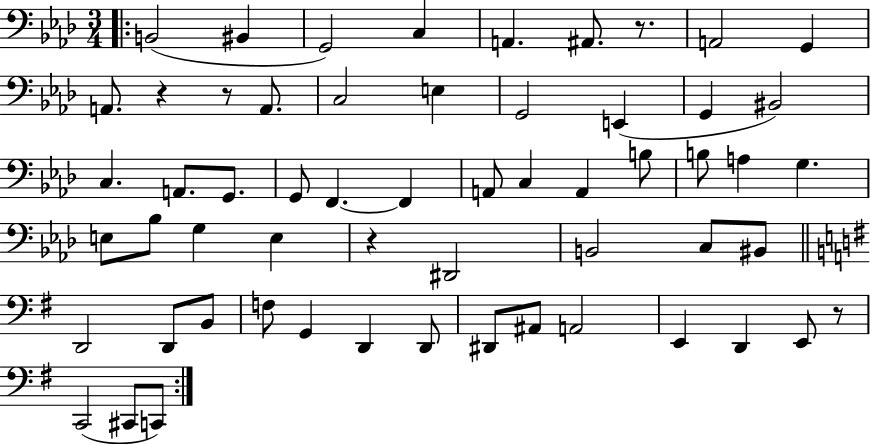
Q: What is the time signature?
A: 3/4